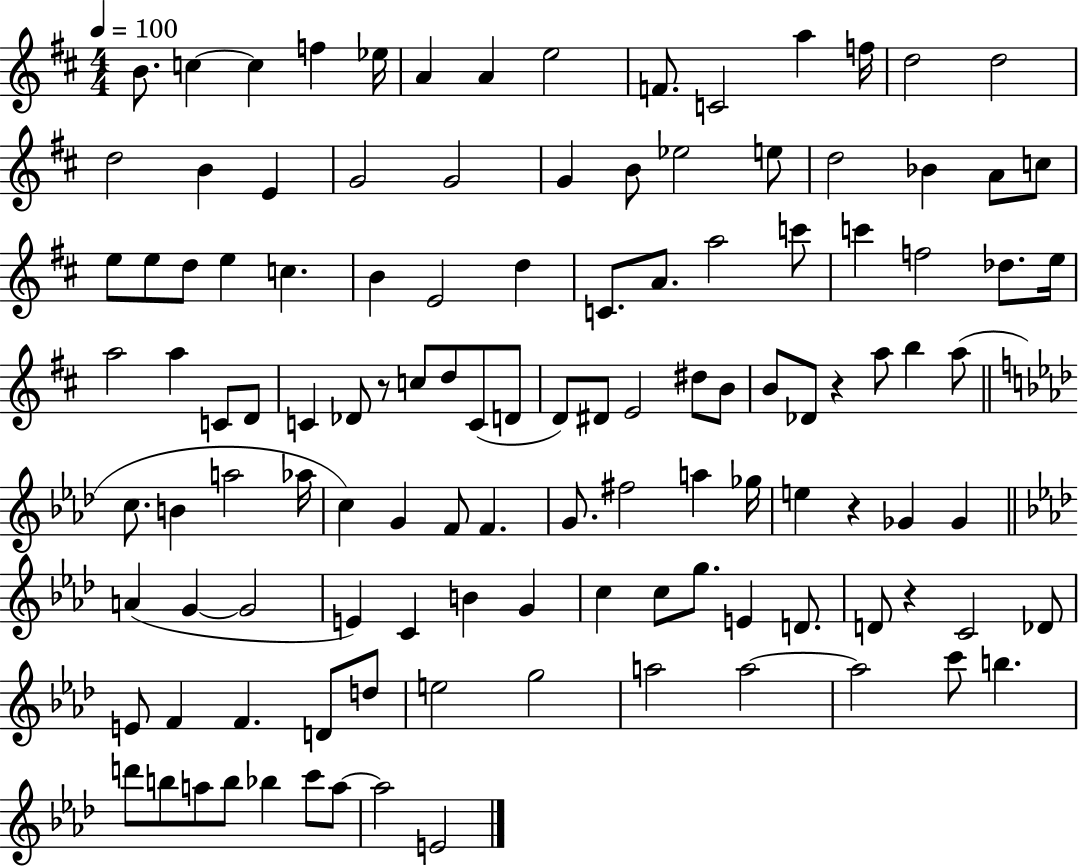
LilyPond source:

{
  \clef treble
  \numericTimeSignature
  \time 4/4
  \key d \major
  \tempo 4 = 100
  b'8. c''4~ c''4 f''4 ees''16 | a'4 a'4 e''2 | f'8. c'2 a''4 f''16 | d''2 d''2 | \break d''2 b'4 e'4 | g'2 g'2 | g'4 b'8 ees''2 e''8 | d''2 bes'4 a'8 c''8 | \break e''8 e''8 d''8 e''4 c''4. | b'4 e'2 d''4 | c'8. a'8. a''2 c'''8 | c'''4 f''2 des''8. e''16 | \break a''2 a''4 c'8 d'8 | c'4 des'8 r8 c''8 d''8 c'8( d'8 | d'8) dis'8 e'2 dis''8 b'8 | b'8 des'8 r4 a''8 b''4 a''8( | \break \bar "||" \break \key f \minor c''8. b'4 a''2 aes''16 | c''4) g'4 f'8 f'4. | g'8. fis''2 a''4 ges''16 | e''4 r4 ges'4 ges'4 | \break \bar "||" \break \key aes \major a'4( g'4~ g'2 | e'4) c'4 b'4 g'4 | c''4 c''8 g''8. e'4 d'8. | d'8 r4 c'2 des'8 | \break e'8 f'4 f'4. d'8 d''8 | e''2 g''2 | a''2 a''2~ | a''2 c'''8 b''4. | \break d'''8 b''8 a''8 b''8 bes''4 c'''8 a''8~ | a''2 e'2 | \bar "|."
}